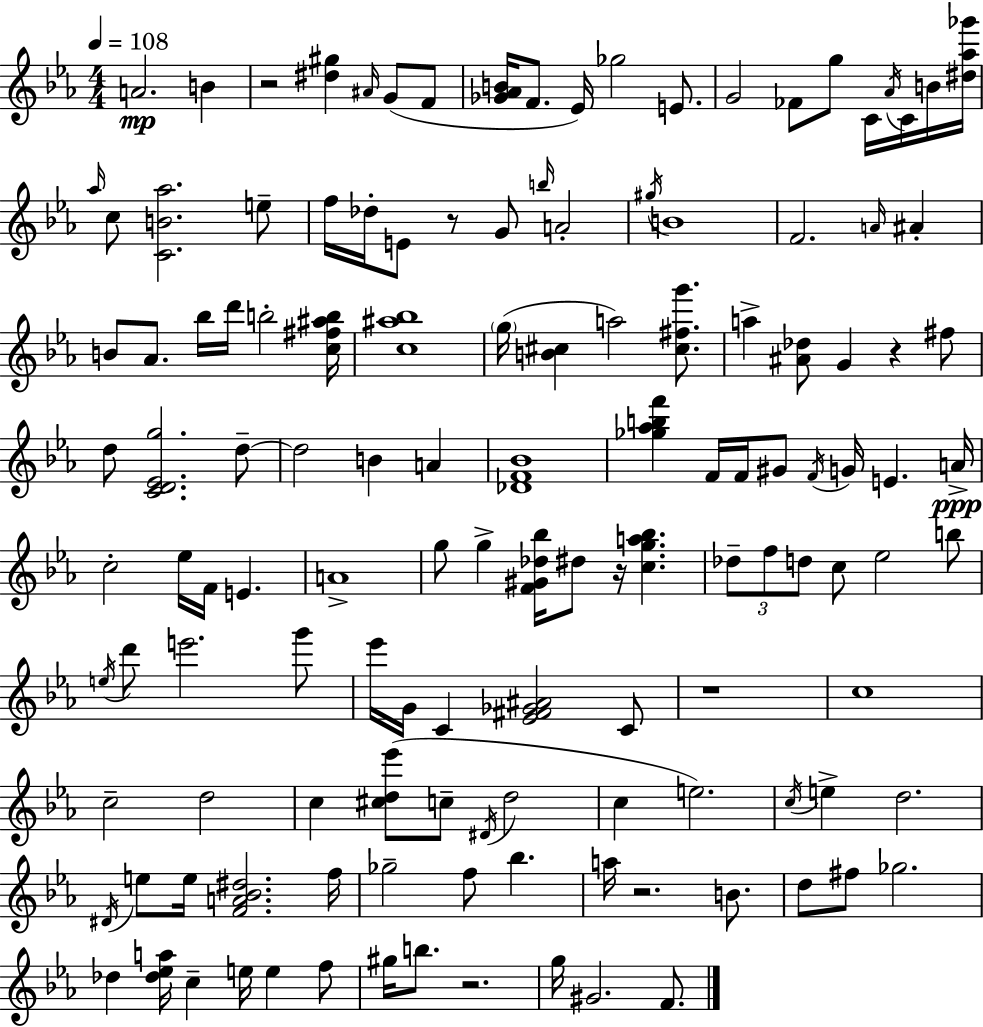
A4/h. B4/q R/h [D#5,G#5]/q {A#4/s} G4/e F4/e [Gb4,Ab4,B4]/s F4/e. Eb4/s Gb5/h E4/e. G4/h Fb4/e G5/e C4/s {Ab4/s} C4/s B4/s [D#5,Ab5,Gb6]/s {Ab5/s} C5/e [C4,B4,Ab5]/h. E5/e F5/s Db5/s E4/e R/e G4/e {B5/s} A4/h {G#5/s} B4/w F4/h. {A4/s} A#4/q B4/e Ab4/e. Bb5/s D6/s B5/h [C5,F#5,A#5,B5]/s [C5,A#5,Bb5]/w G5/s [B4,C#5]/q A5/h [C#5,F#5,G6]/e. A5/q [A#4,Db5]/e G4/q R/q F#5/e D5/e [C4,D4,Eb4,G5]/h. D5/e D5/h B4/q A4/q [Db4,F4,Bb4]/w [Gb5,Ab5,B5,F6]/q F4/s F4/s G#4/e {F4/s} G4/s E4/q. A4/s C5/h Eb5/s F4/s E4/q. A4/w G5/e G5/q [F4,G#4,Db5,Bb5]/s D#5/e R/s [C5,G5,A5,Bb5]/q. 3(Db5/e F5/e D5/e) C5/e Eb5/h B5/e {E5/s} D6/e E6/h. G6/e Eb6/s G4/s C4/q [Eb4,F#4,Gb4,A#4]/h C4/e R/w C5/w C5/h D5/h C5/q [C#5,D5,Eb6]/e C5/e {D#4/s} D5/h C5/q E5/h. {C5/s} E5/q D5/h. {D#4/s} E5/e E5/s [F4,A4,Bb4,D#5]/h. F5/s Gb5/h F5/e Bb5/q. A5/s R/h. B4/e. D5/e F#5/e Gb5/h. Db5/q [Db5,Eb5,A5]/s C5/q E5/s E5/q F5/e G#5/s B5/e. R/h. G5/s G#4/h. F4/e.